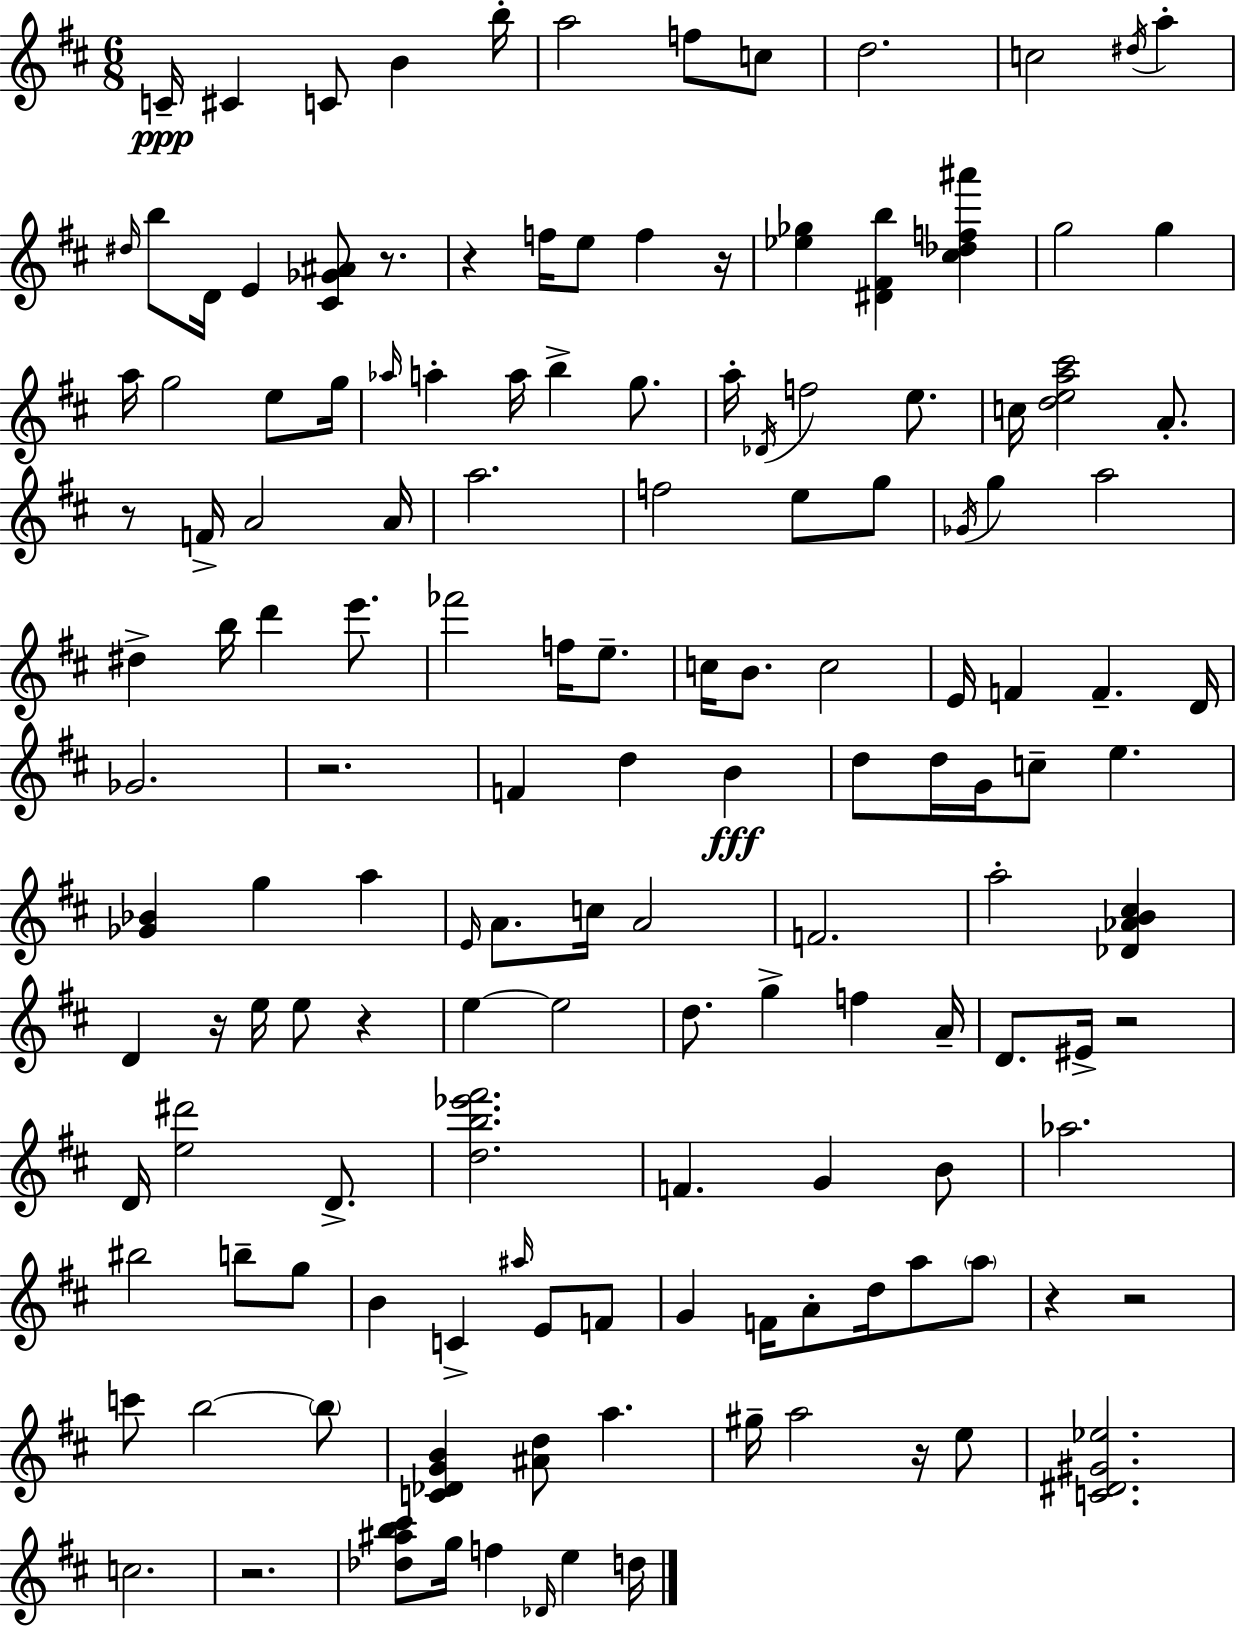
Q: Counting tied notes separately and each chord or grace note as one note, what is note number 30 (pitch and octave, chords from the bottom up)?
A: Ab5